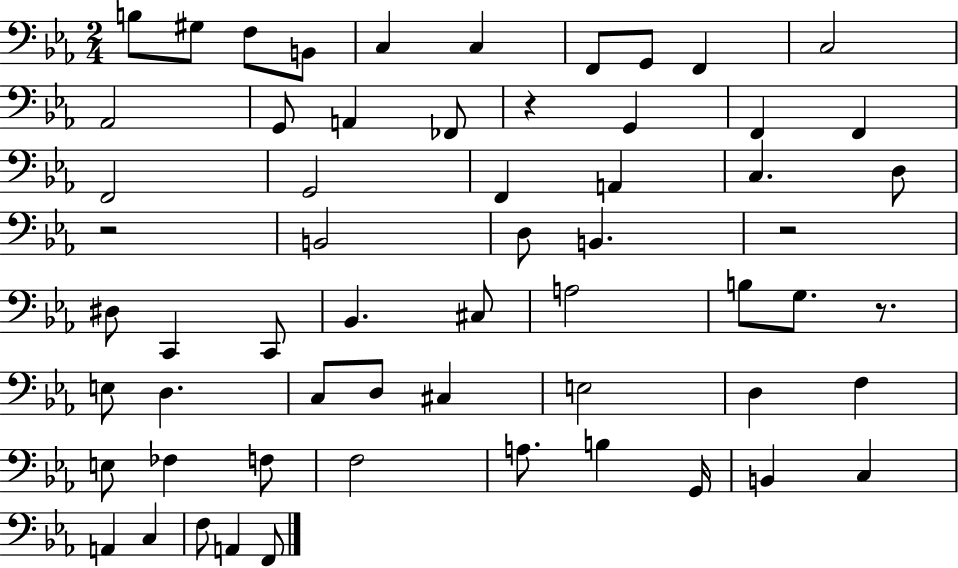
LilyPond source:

{
  \clef bass
  \numericTimeSignature
  \time 2/4
  \key ees \major
  b8 gis8 f8 b,8 | c4 c4 | f,8 g,8 f,4 | c2 | \break aes,2 | g,8 a,4 fes,8 | r4 g,4 | f,4 f,4 | \break f,2 | g,2 | f,4 a,4 | c4. d8 | \break r2 | b,2 | d8 b,4. | r2 | \break dis8 c,4 c,8 | bes,4. cis8 | a2 | b8 g8. r8. | \break e8 d4. | c8 d8 cis4 | e2 | d4 f4 | \break e8 fes4 f8 | f2 | a8. b4 g,16 | b,4 c4 | \break a,4 c4 | f8 a,4 f,8 | \bar "|."
}